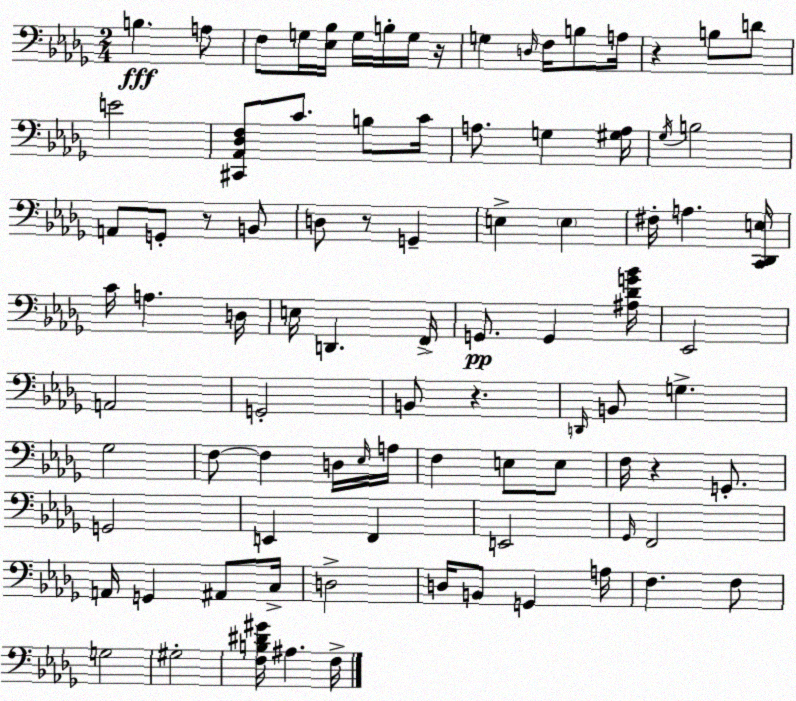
X:1
T:
M:2/4
L:1/8
K:Bbm clef=bass
!fff!=B,3 =A, | F, =G,/2 [E,B,]/2 =G,/2 .=B,/2 =G,/2 z/2 | =G,2 {=D,/2} F,/2 =B, =A,/2 | z2 =B, =D |
=E4 | [^C,,A,,D,F,] =C3/2 =B, =C/2 | =A,3/2 =G,2 [^G,=A,]/2 | {/G,/2} =B,4 |
=A,, .=G,, z =B,, | =D, z !tenuto!=G,,2 | !accent!=E,2 =E,2 | .^F,/2 =A,3 [C,,D,,=E,]/2 |
C/2 =A,3 =D,/2 | =E,/2 =D,,3 !accent!F,,/2 | !pp!=G,,3/2 =G,,2 [^A,D=GB]/2 | E,,4 |
=A,,4 | .=G,,4 | =B,, z3 | {=D,,/2} =B,, !accent!=G,3 |
G,4 | F,- F,2 =D,/2 {E,/2} =A,/2 | F,2 =E, =E, | F,/2 z2 .=G,,3/2 |
=G,,4 | =E,,2 F,,2 | =E,,4 | {G,,/2} F,,4 |
=A,,/2 =G,,2 ^A,, !accent!C,/2 | !accent!=D,4 | =D,/2 =B,, =G,,2 =A,/2 | F,3 F, |
=G,4 | .^G,4 | [F,=B,^D^G]/2 ^A,3 !accent!F,/2 |]